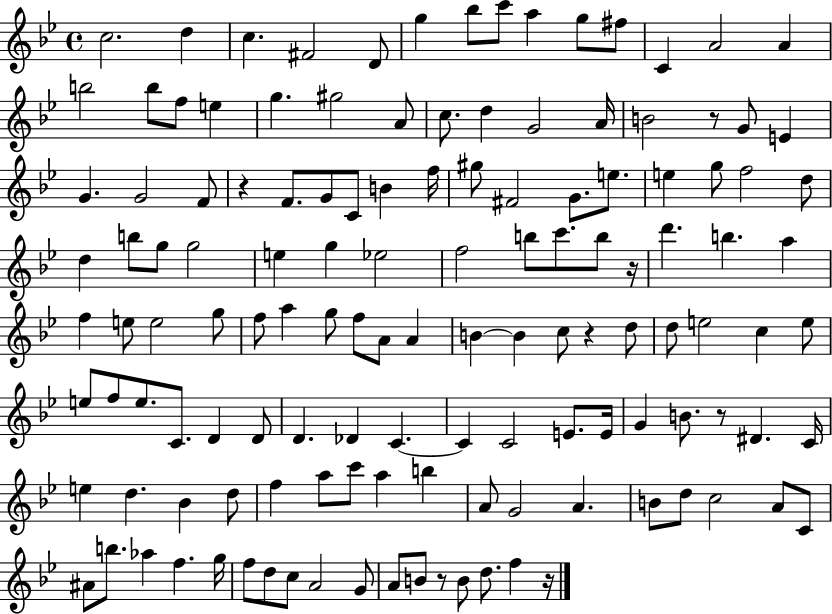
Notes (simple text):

C5/h. D5/q C5/q. F#4/h D4/e G5/q Bb5/e C6/e A5/q G5/e F#5/e C4/q A4/h A4/q B5/h B5/e F5/e E5/q G5/q. G#5/h A4/e C5/e. D5/q G4/h A4/s B4/h R/e G4/e E4/q G4/q. G4/h F4/e R/q F4/e. G4/e C4/e B4/q F5/s G#5/e F#4/h G4/e. E5/e. E5/q G5/e F5/h D5/e D5/q B5/e G5/e G5/h E5/q G5/q Eb5/h F5/h B5/e C6/e. B5/e R/s D6/q. B5/q. A5/q F5/q E5/e E5/h G5/e F5/e A5/q G5/e F5/e A4/e A4/q B4/q B4/q C5/e R/q D5/e D5/e E5/h C5/q E5/e E5/e F5/e E5/e. C4/e. D4/q D4/e D4/q. Db4/q C4/q. C4/q C4/h E4/e. E4/s G4/q B4/e. R/e D#4/q. C4/s E5/q D5/q. Bb4/q D5/e F5/q A5/e C6/e A5/q B5/q A4/e G4/h A4/q. B4/e D5/e C5/h A4/e C4/e A#4/e B5/e. Ab5/q F5/q. G5/s F5/e D5/e C5/e A4/h G4/e A4/e B4/e R/e B4/e D5/e. F5/q R/s